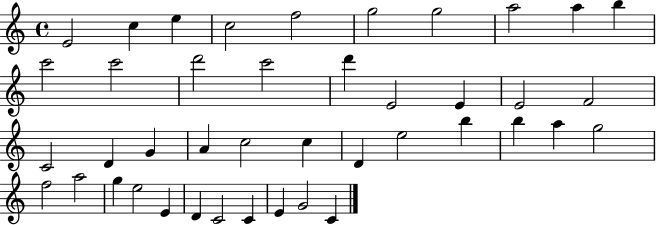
X:1
T:
M:C
L:1/8
K:C
E4 c2 e2 | c4 f4 | g4 g4 | a4 a2 b2 |
c'4 c'4 | d'4 c'4 | d'2 E4 E2 | E4 F4 |
C4 D2 G2 | A2 c4 c2 | D2 e4 b2 | b2 a2 g4 |
f4 a4 | g2 e4 E2 | D2 C4 C2 | E2 G4 C2 |]